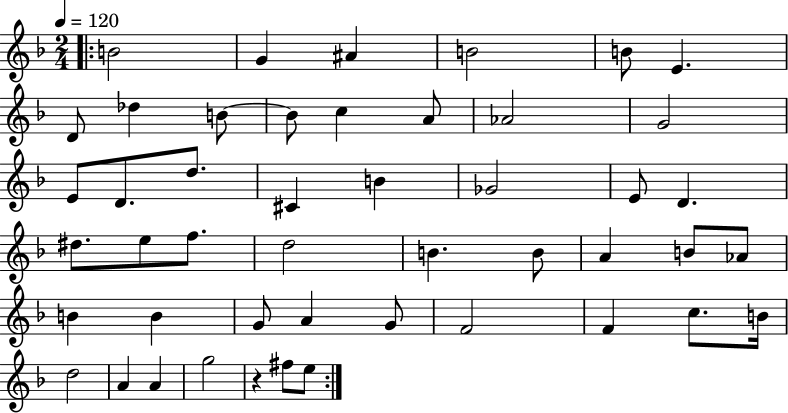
X:1
T:
M:2/4
L:1/8
Q:1/4=120
K:F
|: =B4 | G2 ^A2 | =B4 | =B E3 |
D _d2 =B- | =B c2 A | _A4 | G4 |
E D3/2 d3/2 | ^C2 =B2 | _G4 | E D3 |
^d3/2 e f3/2 | d4 | =B3 =B | A2 =B _A |
=B2 =B2 | G A2 G | F4 | F2 c3/2 =B/2 |
d4 | A2 A2 | g4 | z2 ^f e :|